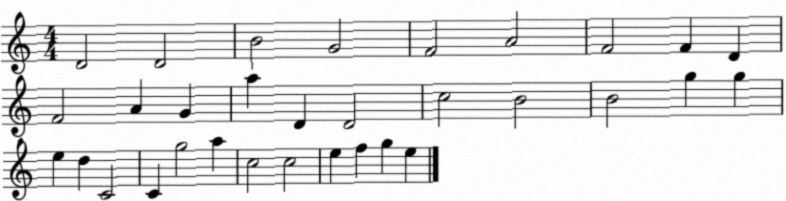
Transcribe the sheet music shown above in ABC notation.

X:1
T:
M:4/4
L:1/8
K:C
D4 D4 | B4 G4 | F4 A4 | F4 F2 D2 |
F4 A2 G2 | a2 D2 D4 | c4 B4 | B4 g2 g2 |
e2 d2 C4 | C2 g4 a2 | c4 c4 | e2 f2 g2 e2 |]